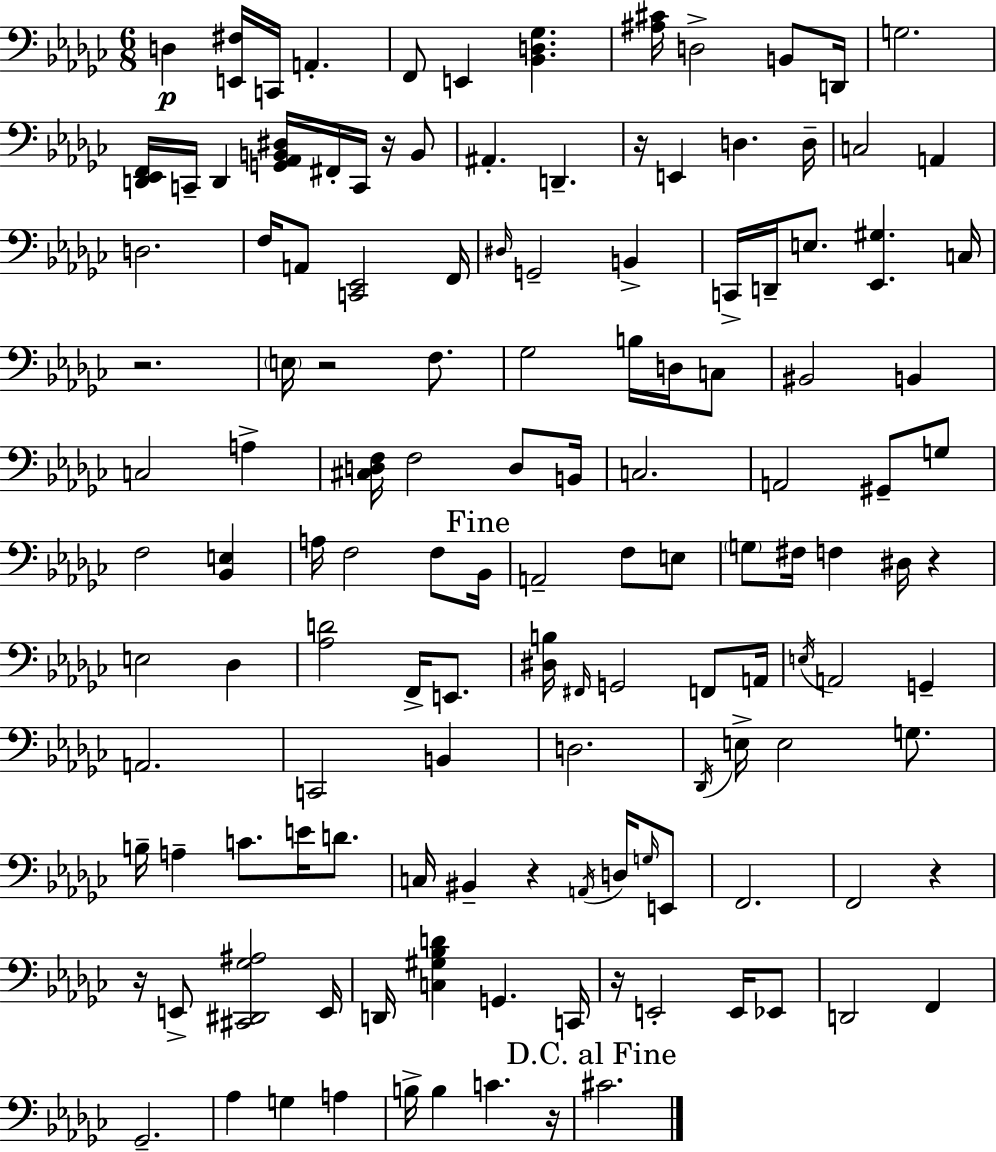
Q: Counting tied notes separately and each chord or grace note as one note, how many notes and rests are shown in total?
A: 134